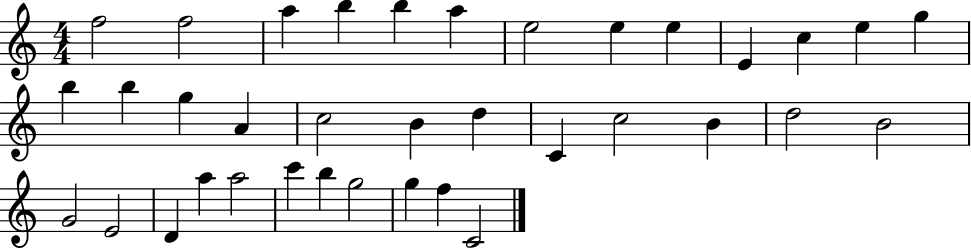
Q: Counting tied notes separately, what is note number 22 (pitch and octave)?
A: C5